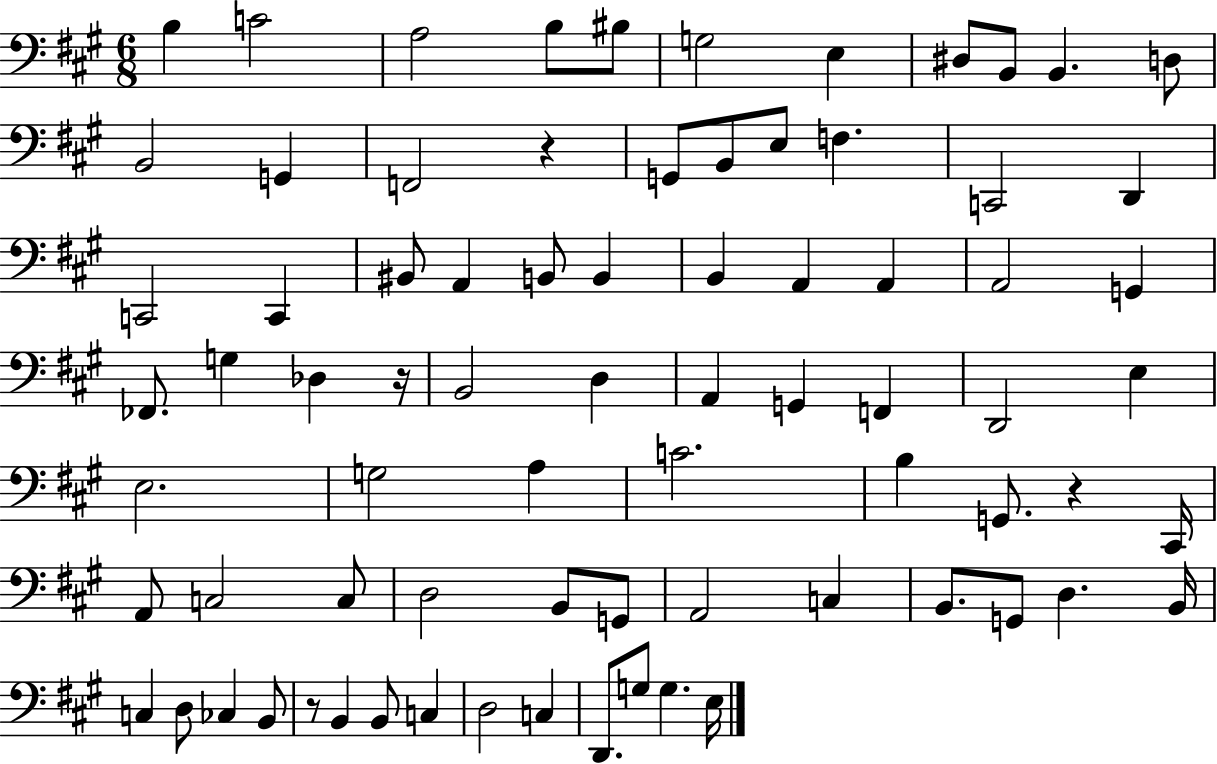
B3/q C4/h A3/h B3/e B#3/e G3/h E3/q D#3/e B2/e B2/q. D3/e B2/h G2/q F2/h R/q G2/e B2/e E3/e F3/q. C2/h D2/q C2/h C2/q B#2/e A2/q B2/e B2/q B2/q A2/q A2/q A2/h G2/q Fb2/e. G3/q Db3/q R/s B2/h D3/q A2/q G2/q F2/q D2/h E3/q E3/h. G3/h A3/q C4/h. B3/q G2/e. R/q C#2/s A2/e C3/h C3/e D3/h B2/e G2/e A2/h C3/q B2/e. G2/e D3/q. B2/s C3/q D3/e Cb3/q B2/e R/e B2/q B2/e C3/q D3/h C3/q D2/e. G3/e G3/q. E3/s